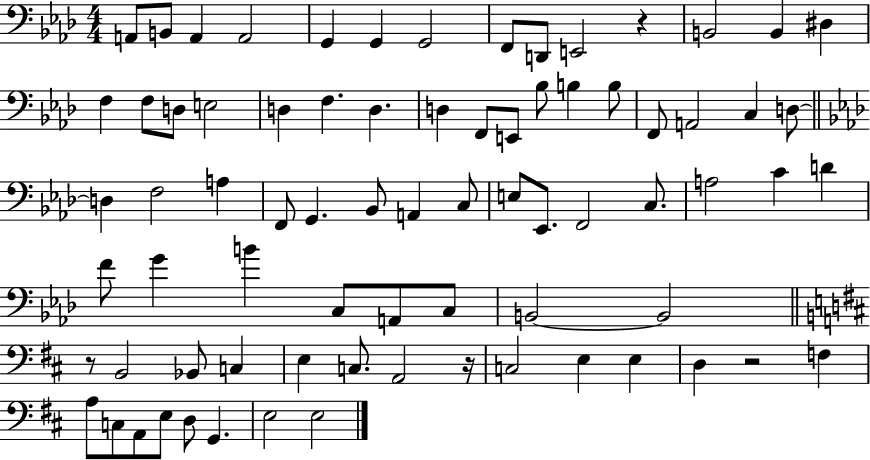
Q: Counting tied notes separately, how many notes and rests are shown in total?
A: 76